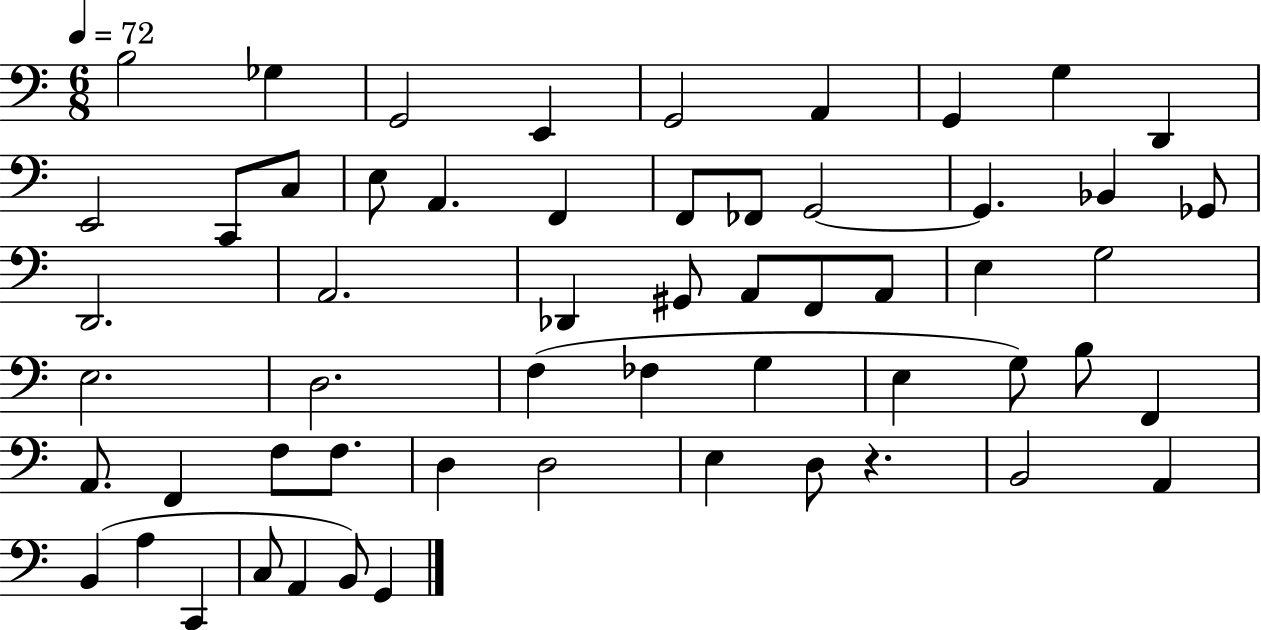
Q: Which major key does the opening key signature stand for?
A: C major